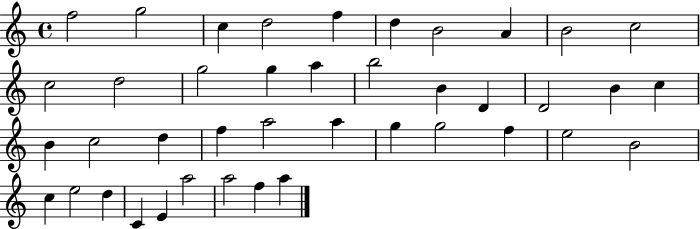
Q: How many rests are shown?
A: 0